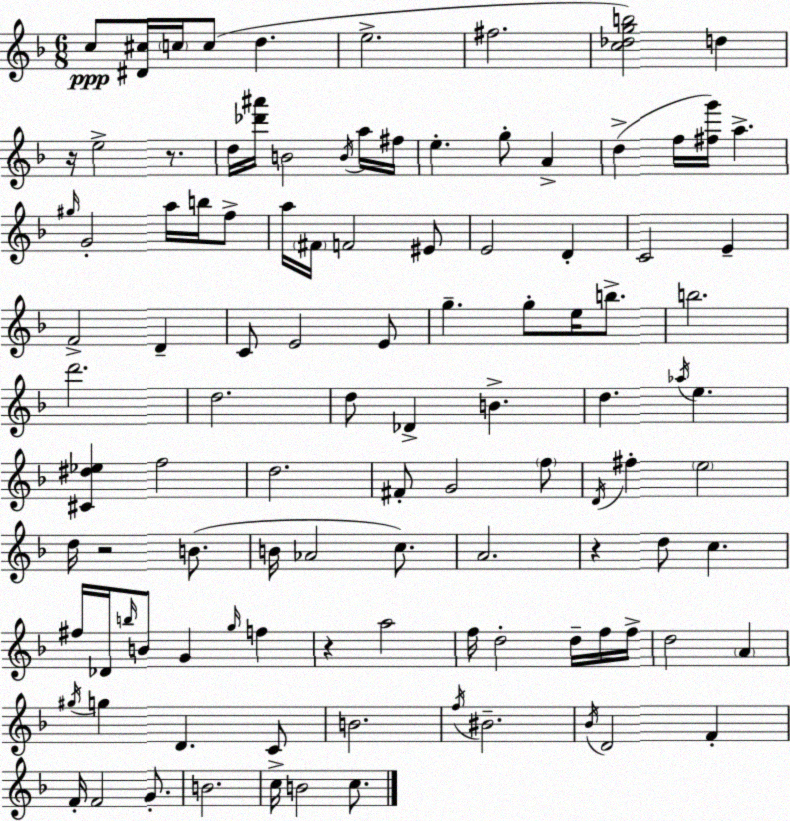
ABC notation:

X:1
T:
M:6/8
L:1/8
K:F
!ppp!c [^D^c]/2 =c/2 (=c =d3 | !accent!e6 | ^f6 | [c_dg=b]4) =d2 |
z/2 !accent!e4 z3/2 | d/2 [_d'^a']/2 =B4 {/=B/2} =a/2 ^f/2 | .e3 .g !accent!A2 | (!accent!d2 f/2 [^fg']/2) !accent!a3 |
{^g/2} .=G4 a/2 =b/2 !accent!f | a/2 ^F/2 =F4 ^E | E4 .D2 | C4 !tenuto!E2 |
!accent!F4 !tenuto!D2 | C E4 E | !tenuto!g3 .g e/2 !accent!=b3/2 | =b6 |
d'6 | d6 | d !accent!_D2 !accent!=B3 | d3 {/_a/2} e3 |
[^C^d_e]2 f4 | d6 | .^F G4 =f | {/D/2} .^f2 e4 |
d/2 z4 (=B3/2 | =B/2 _A4 c3/2) | A6 | z2 d c3 |
^f/2 _D/2 {=b/2} =B G2 {g/2} =f2 | z2 a4 | f/2 .d4 !tenuto!d/2 f/2 !accent!f/2 | d4 A2 |
{/^g/2} =g2 D3 C | =B6 | {/f/2} !tenuto!^B6 | {/B/2} D4 .F2 |
.F/2 F4 .G3/2 | =B6 | !accent!c/2 =B4 c3/2 |]